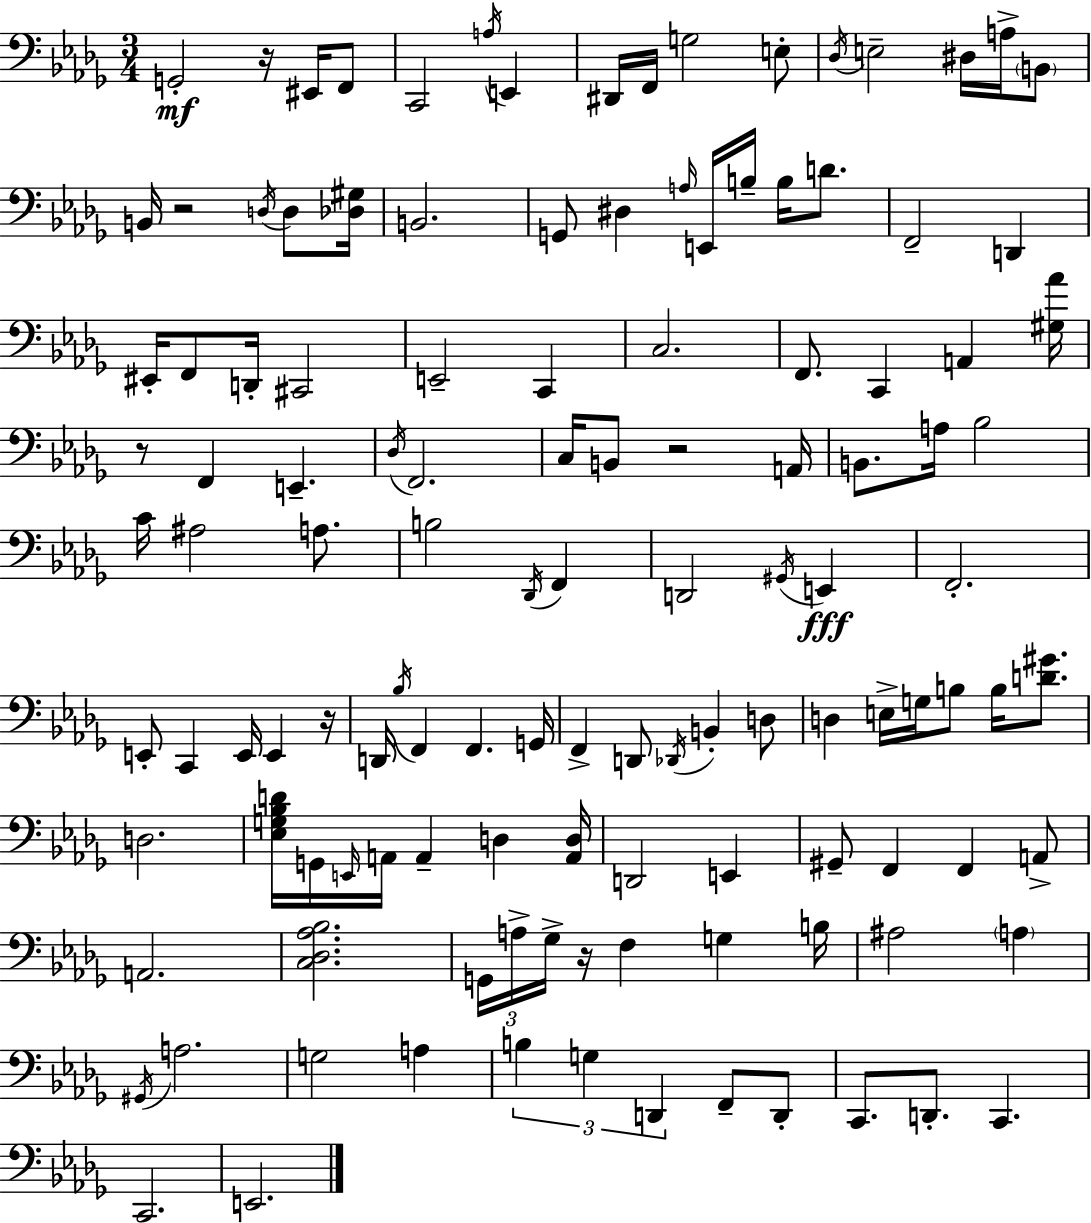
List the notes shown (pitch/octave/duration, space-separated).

G2/h R/s E#2/s F2/e C2/h {A3/s} E2/q D#2/s F2/s G3/h E3/e {Db3/s} E3/h D#3/s A3/s B2/e B2/s R/h {D3/s} D3/e [Db3,G#3]/s B2/h. G2/e D#3/q {A3/s} E2/s B3/s B3/s D4/e. F2/h D2/q E#2/s F2/e D2/s C#2/h E2/h C2/q C3/h. F2/e. C2/q A2/q [G#3,Ab4]/s R/e F2/q E2/q. {Db3/s} F2/h. C3/s B2/e R/h A2/s B2/e. A3/s Bb3/h C4/s A#3/h A3/e. B3/h {Db2/s} F2/q D2/h {G#2/s} E2/q F2/h. E2/e C2/q E2/s E2/q R/s D2/s {Bb3/s} F2/q F2/q. G2/s F2/q D2/e {Db2/s} B2/q D3/e D3/q E3/s G3/s B3/e B3/s [D4,G#4]/e. D3/h. [Eb3,G3,Bb3,D4]/s G2/s {E2/s} A2/s A2/q D3/q [A2,D3]/s D2/h E2/q G#2/e F2/q F2/q A2/e A2/h. [C3,Db3,Ab3,Bb3]/h. 3(G2/s A3/s Gb3/s) R/s F3/q G3/q B3/s A#3/h A3/q {G#2/s} A3/h. G3/h A3/q 3(B3/q G3/q D2/q) F2/e D2/e C2/e. D2/e. C2/q. C2/h. E2/h.